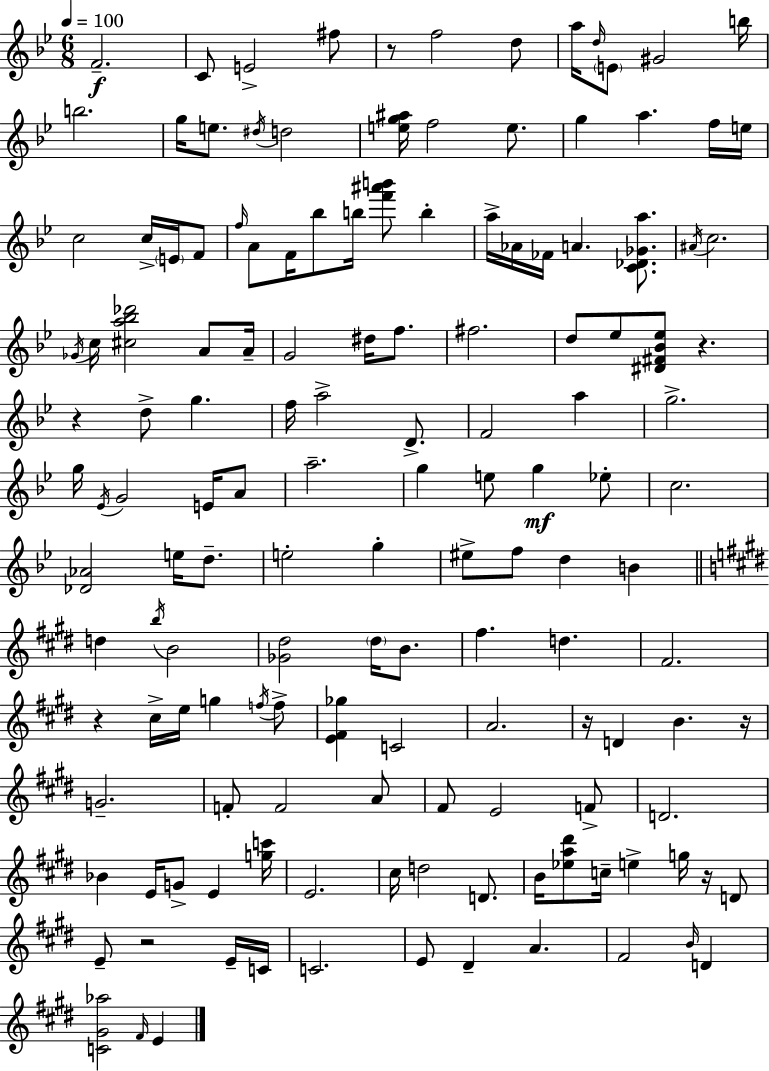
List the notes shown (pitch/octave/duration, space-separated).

F4/h. C4/e E4/h F#5/e R/e F5/h D5/e A5/s {D5/s} E4/e G#4/h B5/s B5/h. G5/s E5/e. {D#5/s} D5/h [E5,G5,A#5]/s F5/h E5/e. G5/q A5/q. F5/s E5/s C5/h C5/s E4/s F4/e {F5/s} A4/e F4/s Bb5/e B5/s [F6,A#6,B6]/e B5/q A5/s Ab4/s Fb4/s A4/q. [C4,Db4,Gb4,A5]/e. {A#4/s} C5/h. {Gb4/s} C5/s [C#5,A5,Bb5,Db6]/h A4/e A4/s G4/h D#5/s F5/e. F#5/h. D5/e Eb5/e [D#4,F#4,Bb4,Eb5]/e R/q. R/q D5/e G5/q. F5/s A5/h D4/e. F4/h A5/q G5/h. G5/s {Eb4/s} G4/h E4/s A4/e A5/h. G5/q E5/e G5/q Eb5/e C5/h. [Db4,Ab4]/h E5/s D5/e. E5/h G5/q E#5/e F5/e D5/q B4/q D5/q {B5/s} B4/h [Gb4,D#5]/h D#5/s B4/e. F#5/q. D5/q. F#4/h. R/q C#5/s E5/s G5/q {F5/s} F5/e [E4,F#4,Gb5]/q C4/h A4/h. R/s D4/q B4/q. R/s G4/h. F4/e F4/h A4/e F#4/e E4/h F4/e D4/h. Bb4/q E4/s G4/e E4/q [G5,C6]/s E4/h. C#5/s D5/h D4/e. B4/s [Eb5,A5,D#6]/e C5/s E5/q G5/s R/s D4/e E4/e R/h E4/s C4/s C4/h. E4/e D#4/q A4/q. F#4/h {B4/s} D4/q [C4,G#4,Ab5]/h {F#4/s} E4/q